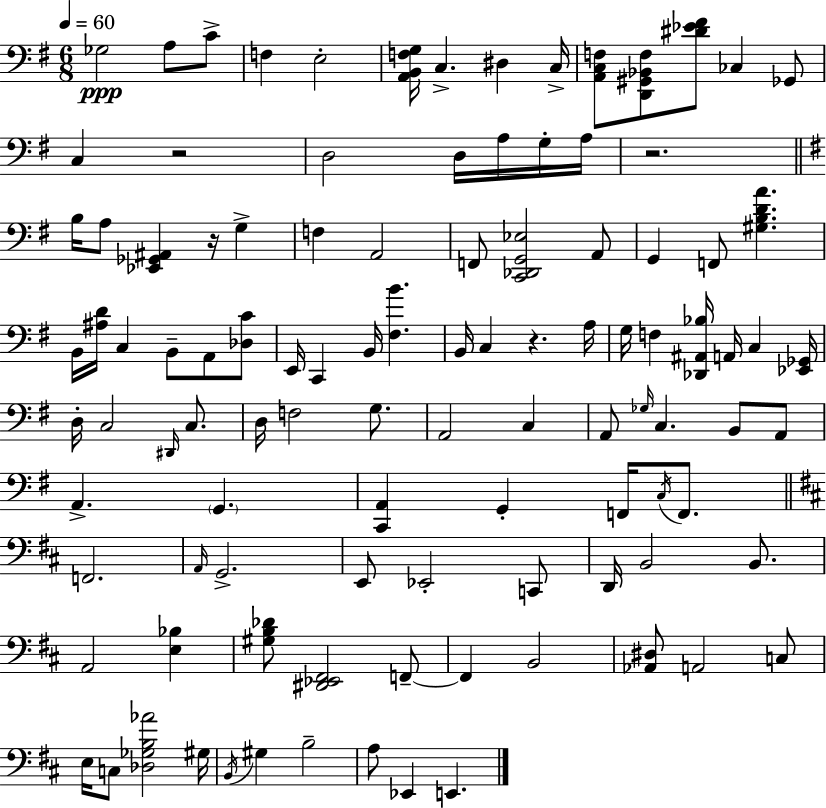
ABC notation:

X:1
T:
M:6/8
L:1/8
Q:1/4=60
K:G clef=bass
!ppp!_G,4 A, !accent!C | =F,2 .E,4 | [A,,B,,=F,G,]/2 !accent!C,3 ^D,2 !accent!C,/2 | [A,,C,=F,] [D,,^G,,_B,,=F,] [^D_E^F] _C,2 _G,, |
C,2 z4 | D,4 D,/2 A,/2 .G,/2 A,/2 | z6 ||
K:G clef=bass
B,/2 A, [_E,,_G,,^A,,]2 z/2 !accent!=G,2 | =F,2 A,,4 | =F,, [C,,_D,,G,,_E,]4 A,, | G,,2 =F,, [^G,B,DA]3 |
B,,/2 [^A,D]/2 C,2 !tenuto!B,, =A,, [_D,C] | E,,/2 C,,2 B,,/2 [F,B]3 | B,,/2 C,2 z3 A,/2 | G,/2 =F,2 [_D,,^A,,_B,]/2 =A,,/2 C,2 [_E,,_G,,]/2 |
.D,/2 C,4 {^D,,/2} C,3/2 | D,/2 =F,4 G,3/2 | A,,4 C,2 | A,, {_G,/2} C,3 B,, A,, |
!accent!A,,3 G,,3 | [C,,A,,]2 .G,,2 =F,,/2 {/C,/2} =F,,3/2 ||
K:Bm clef=bass
=F,,6 | {A,,/2} !accent!G,,6 | E,, ._E,,4 =C,, | D,,/2 B,,4 B,,3/2 |
A,,4 [E,_B,]2 | [^G,B,_D] [^D,,_E,,F,,]4 !tenuto!=F,,- | =F,,2 B,,4 | [_A,,^D,] =A,,4 =C, |
E,/2 =C, [_D,_G,B,_A]4 ^G,/2 | {/B,,/2} ^G,2 !tenuto!B,4 | A, _E,,2 =E,,3 |]